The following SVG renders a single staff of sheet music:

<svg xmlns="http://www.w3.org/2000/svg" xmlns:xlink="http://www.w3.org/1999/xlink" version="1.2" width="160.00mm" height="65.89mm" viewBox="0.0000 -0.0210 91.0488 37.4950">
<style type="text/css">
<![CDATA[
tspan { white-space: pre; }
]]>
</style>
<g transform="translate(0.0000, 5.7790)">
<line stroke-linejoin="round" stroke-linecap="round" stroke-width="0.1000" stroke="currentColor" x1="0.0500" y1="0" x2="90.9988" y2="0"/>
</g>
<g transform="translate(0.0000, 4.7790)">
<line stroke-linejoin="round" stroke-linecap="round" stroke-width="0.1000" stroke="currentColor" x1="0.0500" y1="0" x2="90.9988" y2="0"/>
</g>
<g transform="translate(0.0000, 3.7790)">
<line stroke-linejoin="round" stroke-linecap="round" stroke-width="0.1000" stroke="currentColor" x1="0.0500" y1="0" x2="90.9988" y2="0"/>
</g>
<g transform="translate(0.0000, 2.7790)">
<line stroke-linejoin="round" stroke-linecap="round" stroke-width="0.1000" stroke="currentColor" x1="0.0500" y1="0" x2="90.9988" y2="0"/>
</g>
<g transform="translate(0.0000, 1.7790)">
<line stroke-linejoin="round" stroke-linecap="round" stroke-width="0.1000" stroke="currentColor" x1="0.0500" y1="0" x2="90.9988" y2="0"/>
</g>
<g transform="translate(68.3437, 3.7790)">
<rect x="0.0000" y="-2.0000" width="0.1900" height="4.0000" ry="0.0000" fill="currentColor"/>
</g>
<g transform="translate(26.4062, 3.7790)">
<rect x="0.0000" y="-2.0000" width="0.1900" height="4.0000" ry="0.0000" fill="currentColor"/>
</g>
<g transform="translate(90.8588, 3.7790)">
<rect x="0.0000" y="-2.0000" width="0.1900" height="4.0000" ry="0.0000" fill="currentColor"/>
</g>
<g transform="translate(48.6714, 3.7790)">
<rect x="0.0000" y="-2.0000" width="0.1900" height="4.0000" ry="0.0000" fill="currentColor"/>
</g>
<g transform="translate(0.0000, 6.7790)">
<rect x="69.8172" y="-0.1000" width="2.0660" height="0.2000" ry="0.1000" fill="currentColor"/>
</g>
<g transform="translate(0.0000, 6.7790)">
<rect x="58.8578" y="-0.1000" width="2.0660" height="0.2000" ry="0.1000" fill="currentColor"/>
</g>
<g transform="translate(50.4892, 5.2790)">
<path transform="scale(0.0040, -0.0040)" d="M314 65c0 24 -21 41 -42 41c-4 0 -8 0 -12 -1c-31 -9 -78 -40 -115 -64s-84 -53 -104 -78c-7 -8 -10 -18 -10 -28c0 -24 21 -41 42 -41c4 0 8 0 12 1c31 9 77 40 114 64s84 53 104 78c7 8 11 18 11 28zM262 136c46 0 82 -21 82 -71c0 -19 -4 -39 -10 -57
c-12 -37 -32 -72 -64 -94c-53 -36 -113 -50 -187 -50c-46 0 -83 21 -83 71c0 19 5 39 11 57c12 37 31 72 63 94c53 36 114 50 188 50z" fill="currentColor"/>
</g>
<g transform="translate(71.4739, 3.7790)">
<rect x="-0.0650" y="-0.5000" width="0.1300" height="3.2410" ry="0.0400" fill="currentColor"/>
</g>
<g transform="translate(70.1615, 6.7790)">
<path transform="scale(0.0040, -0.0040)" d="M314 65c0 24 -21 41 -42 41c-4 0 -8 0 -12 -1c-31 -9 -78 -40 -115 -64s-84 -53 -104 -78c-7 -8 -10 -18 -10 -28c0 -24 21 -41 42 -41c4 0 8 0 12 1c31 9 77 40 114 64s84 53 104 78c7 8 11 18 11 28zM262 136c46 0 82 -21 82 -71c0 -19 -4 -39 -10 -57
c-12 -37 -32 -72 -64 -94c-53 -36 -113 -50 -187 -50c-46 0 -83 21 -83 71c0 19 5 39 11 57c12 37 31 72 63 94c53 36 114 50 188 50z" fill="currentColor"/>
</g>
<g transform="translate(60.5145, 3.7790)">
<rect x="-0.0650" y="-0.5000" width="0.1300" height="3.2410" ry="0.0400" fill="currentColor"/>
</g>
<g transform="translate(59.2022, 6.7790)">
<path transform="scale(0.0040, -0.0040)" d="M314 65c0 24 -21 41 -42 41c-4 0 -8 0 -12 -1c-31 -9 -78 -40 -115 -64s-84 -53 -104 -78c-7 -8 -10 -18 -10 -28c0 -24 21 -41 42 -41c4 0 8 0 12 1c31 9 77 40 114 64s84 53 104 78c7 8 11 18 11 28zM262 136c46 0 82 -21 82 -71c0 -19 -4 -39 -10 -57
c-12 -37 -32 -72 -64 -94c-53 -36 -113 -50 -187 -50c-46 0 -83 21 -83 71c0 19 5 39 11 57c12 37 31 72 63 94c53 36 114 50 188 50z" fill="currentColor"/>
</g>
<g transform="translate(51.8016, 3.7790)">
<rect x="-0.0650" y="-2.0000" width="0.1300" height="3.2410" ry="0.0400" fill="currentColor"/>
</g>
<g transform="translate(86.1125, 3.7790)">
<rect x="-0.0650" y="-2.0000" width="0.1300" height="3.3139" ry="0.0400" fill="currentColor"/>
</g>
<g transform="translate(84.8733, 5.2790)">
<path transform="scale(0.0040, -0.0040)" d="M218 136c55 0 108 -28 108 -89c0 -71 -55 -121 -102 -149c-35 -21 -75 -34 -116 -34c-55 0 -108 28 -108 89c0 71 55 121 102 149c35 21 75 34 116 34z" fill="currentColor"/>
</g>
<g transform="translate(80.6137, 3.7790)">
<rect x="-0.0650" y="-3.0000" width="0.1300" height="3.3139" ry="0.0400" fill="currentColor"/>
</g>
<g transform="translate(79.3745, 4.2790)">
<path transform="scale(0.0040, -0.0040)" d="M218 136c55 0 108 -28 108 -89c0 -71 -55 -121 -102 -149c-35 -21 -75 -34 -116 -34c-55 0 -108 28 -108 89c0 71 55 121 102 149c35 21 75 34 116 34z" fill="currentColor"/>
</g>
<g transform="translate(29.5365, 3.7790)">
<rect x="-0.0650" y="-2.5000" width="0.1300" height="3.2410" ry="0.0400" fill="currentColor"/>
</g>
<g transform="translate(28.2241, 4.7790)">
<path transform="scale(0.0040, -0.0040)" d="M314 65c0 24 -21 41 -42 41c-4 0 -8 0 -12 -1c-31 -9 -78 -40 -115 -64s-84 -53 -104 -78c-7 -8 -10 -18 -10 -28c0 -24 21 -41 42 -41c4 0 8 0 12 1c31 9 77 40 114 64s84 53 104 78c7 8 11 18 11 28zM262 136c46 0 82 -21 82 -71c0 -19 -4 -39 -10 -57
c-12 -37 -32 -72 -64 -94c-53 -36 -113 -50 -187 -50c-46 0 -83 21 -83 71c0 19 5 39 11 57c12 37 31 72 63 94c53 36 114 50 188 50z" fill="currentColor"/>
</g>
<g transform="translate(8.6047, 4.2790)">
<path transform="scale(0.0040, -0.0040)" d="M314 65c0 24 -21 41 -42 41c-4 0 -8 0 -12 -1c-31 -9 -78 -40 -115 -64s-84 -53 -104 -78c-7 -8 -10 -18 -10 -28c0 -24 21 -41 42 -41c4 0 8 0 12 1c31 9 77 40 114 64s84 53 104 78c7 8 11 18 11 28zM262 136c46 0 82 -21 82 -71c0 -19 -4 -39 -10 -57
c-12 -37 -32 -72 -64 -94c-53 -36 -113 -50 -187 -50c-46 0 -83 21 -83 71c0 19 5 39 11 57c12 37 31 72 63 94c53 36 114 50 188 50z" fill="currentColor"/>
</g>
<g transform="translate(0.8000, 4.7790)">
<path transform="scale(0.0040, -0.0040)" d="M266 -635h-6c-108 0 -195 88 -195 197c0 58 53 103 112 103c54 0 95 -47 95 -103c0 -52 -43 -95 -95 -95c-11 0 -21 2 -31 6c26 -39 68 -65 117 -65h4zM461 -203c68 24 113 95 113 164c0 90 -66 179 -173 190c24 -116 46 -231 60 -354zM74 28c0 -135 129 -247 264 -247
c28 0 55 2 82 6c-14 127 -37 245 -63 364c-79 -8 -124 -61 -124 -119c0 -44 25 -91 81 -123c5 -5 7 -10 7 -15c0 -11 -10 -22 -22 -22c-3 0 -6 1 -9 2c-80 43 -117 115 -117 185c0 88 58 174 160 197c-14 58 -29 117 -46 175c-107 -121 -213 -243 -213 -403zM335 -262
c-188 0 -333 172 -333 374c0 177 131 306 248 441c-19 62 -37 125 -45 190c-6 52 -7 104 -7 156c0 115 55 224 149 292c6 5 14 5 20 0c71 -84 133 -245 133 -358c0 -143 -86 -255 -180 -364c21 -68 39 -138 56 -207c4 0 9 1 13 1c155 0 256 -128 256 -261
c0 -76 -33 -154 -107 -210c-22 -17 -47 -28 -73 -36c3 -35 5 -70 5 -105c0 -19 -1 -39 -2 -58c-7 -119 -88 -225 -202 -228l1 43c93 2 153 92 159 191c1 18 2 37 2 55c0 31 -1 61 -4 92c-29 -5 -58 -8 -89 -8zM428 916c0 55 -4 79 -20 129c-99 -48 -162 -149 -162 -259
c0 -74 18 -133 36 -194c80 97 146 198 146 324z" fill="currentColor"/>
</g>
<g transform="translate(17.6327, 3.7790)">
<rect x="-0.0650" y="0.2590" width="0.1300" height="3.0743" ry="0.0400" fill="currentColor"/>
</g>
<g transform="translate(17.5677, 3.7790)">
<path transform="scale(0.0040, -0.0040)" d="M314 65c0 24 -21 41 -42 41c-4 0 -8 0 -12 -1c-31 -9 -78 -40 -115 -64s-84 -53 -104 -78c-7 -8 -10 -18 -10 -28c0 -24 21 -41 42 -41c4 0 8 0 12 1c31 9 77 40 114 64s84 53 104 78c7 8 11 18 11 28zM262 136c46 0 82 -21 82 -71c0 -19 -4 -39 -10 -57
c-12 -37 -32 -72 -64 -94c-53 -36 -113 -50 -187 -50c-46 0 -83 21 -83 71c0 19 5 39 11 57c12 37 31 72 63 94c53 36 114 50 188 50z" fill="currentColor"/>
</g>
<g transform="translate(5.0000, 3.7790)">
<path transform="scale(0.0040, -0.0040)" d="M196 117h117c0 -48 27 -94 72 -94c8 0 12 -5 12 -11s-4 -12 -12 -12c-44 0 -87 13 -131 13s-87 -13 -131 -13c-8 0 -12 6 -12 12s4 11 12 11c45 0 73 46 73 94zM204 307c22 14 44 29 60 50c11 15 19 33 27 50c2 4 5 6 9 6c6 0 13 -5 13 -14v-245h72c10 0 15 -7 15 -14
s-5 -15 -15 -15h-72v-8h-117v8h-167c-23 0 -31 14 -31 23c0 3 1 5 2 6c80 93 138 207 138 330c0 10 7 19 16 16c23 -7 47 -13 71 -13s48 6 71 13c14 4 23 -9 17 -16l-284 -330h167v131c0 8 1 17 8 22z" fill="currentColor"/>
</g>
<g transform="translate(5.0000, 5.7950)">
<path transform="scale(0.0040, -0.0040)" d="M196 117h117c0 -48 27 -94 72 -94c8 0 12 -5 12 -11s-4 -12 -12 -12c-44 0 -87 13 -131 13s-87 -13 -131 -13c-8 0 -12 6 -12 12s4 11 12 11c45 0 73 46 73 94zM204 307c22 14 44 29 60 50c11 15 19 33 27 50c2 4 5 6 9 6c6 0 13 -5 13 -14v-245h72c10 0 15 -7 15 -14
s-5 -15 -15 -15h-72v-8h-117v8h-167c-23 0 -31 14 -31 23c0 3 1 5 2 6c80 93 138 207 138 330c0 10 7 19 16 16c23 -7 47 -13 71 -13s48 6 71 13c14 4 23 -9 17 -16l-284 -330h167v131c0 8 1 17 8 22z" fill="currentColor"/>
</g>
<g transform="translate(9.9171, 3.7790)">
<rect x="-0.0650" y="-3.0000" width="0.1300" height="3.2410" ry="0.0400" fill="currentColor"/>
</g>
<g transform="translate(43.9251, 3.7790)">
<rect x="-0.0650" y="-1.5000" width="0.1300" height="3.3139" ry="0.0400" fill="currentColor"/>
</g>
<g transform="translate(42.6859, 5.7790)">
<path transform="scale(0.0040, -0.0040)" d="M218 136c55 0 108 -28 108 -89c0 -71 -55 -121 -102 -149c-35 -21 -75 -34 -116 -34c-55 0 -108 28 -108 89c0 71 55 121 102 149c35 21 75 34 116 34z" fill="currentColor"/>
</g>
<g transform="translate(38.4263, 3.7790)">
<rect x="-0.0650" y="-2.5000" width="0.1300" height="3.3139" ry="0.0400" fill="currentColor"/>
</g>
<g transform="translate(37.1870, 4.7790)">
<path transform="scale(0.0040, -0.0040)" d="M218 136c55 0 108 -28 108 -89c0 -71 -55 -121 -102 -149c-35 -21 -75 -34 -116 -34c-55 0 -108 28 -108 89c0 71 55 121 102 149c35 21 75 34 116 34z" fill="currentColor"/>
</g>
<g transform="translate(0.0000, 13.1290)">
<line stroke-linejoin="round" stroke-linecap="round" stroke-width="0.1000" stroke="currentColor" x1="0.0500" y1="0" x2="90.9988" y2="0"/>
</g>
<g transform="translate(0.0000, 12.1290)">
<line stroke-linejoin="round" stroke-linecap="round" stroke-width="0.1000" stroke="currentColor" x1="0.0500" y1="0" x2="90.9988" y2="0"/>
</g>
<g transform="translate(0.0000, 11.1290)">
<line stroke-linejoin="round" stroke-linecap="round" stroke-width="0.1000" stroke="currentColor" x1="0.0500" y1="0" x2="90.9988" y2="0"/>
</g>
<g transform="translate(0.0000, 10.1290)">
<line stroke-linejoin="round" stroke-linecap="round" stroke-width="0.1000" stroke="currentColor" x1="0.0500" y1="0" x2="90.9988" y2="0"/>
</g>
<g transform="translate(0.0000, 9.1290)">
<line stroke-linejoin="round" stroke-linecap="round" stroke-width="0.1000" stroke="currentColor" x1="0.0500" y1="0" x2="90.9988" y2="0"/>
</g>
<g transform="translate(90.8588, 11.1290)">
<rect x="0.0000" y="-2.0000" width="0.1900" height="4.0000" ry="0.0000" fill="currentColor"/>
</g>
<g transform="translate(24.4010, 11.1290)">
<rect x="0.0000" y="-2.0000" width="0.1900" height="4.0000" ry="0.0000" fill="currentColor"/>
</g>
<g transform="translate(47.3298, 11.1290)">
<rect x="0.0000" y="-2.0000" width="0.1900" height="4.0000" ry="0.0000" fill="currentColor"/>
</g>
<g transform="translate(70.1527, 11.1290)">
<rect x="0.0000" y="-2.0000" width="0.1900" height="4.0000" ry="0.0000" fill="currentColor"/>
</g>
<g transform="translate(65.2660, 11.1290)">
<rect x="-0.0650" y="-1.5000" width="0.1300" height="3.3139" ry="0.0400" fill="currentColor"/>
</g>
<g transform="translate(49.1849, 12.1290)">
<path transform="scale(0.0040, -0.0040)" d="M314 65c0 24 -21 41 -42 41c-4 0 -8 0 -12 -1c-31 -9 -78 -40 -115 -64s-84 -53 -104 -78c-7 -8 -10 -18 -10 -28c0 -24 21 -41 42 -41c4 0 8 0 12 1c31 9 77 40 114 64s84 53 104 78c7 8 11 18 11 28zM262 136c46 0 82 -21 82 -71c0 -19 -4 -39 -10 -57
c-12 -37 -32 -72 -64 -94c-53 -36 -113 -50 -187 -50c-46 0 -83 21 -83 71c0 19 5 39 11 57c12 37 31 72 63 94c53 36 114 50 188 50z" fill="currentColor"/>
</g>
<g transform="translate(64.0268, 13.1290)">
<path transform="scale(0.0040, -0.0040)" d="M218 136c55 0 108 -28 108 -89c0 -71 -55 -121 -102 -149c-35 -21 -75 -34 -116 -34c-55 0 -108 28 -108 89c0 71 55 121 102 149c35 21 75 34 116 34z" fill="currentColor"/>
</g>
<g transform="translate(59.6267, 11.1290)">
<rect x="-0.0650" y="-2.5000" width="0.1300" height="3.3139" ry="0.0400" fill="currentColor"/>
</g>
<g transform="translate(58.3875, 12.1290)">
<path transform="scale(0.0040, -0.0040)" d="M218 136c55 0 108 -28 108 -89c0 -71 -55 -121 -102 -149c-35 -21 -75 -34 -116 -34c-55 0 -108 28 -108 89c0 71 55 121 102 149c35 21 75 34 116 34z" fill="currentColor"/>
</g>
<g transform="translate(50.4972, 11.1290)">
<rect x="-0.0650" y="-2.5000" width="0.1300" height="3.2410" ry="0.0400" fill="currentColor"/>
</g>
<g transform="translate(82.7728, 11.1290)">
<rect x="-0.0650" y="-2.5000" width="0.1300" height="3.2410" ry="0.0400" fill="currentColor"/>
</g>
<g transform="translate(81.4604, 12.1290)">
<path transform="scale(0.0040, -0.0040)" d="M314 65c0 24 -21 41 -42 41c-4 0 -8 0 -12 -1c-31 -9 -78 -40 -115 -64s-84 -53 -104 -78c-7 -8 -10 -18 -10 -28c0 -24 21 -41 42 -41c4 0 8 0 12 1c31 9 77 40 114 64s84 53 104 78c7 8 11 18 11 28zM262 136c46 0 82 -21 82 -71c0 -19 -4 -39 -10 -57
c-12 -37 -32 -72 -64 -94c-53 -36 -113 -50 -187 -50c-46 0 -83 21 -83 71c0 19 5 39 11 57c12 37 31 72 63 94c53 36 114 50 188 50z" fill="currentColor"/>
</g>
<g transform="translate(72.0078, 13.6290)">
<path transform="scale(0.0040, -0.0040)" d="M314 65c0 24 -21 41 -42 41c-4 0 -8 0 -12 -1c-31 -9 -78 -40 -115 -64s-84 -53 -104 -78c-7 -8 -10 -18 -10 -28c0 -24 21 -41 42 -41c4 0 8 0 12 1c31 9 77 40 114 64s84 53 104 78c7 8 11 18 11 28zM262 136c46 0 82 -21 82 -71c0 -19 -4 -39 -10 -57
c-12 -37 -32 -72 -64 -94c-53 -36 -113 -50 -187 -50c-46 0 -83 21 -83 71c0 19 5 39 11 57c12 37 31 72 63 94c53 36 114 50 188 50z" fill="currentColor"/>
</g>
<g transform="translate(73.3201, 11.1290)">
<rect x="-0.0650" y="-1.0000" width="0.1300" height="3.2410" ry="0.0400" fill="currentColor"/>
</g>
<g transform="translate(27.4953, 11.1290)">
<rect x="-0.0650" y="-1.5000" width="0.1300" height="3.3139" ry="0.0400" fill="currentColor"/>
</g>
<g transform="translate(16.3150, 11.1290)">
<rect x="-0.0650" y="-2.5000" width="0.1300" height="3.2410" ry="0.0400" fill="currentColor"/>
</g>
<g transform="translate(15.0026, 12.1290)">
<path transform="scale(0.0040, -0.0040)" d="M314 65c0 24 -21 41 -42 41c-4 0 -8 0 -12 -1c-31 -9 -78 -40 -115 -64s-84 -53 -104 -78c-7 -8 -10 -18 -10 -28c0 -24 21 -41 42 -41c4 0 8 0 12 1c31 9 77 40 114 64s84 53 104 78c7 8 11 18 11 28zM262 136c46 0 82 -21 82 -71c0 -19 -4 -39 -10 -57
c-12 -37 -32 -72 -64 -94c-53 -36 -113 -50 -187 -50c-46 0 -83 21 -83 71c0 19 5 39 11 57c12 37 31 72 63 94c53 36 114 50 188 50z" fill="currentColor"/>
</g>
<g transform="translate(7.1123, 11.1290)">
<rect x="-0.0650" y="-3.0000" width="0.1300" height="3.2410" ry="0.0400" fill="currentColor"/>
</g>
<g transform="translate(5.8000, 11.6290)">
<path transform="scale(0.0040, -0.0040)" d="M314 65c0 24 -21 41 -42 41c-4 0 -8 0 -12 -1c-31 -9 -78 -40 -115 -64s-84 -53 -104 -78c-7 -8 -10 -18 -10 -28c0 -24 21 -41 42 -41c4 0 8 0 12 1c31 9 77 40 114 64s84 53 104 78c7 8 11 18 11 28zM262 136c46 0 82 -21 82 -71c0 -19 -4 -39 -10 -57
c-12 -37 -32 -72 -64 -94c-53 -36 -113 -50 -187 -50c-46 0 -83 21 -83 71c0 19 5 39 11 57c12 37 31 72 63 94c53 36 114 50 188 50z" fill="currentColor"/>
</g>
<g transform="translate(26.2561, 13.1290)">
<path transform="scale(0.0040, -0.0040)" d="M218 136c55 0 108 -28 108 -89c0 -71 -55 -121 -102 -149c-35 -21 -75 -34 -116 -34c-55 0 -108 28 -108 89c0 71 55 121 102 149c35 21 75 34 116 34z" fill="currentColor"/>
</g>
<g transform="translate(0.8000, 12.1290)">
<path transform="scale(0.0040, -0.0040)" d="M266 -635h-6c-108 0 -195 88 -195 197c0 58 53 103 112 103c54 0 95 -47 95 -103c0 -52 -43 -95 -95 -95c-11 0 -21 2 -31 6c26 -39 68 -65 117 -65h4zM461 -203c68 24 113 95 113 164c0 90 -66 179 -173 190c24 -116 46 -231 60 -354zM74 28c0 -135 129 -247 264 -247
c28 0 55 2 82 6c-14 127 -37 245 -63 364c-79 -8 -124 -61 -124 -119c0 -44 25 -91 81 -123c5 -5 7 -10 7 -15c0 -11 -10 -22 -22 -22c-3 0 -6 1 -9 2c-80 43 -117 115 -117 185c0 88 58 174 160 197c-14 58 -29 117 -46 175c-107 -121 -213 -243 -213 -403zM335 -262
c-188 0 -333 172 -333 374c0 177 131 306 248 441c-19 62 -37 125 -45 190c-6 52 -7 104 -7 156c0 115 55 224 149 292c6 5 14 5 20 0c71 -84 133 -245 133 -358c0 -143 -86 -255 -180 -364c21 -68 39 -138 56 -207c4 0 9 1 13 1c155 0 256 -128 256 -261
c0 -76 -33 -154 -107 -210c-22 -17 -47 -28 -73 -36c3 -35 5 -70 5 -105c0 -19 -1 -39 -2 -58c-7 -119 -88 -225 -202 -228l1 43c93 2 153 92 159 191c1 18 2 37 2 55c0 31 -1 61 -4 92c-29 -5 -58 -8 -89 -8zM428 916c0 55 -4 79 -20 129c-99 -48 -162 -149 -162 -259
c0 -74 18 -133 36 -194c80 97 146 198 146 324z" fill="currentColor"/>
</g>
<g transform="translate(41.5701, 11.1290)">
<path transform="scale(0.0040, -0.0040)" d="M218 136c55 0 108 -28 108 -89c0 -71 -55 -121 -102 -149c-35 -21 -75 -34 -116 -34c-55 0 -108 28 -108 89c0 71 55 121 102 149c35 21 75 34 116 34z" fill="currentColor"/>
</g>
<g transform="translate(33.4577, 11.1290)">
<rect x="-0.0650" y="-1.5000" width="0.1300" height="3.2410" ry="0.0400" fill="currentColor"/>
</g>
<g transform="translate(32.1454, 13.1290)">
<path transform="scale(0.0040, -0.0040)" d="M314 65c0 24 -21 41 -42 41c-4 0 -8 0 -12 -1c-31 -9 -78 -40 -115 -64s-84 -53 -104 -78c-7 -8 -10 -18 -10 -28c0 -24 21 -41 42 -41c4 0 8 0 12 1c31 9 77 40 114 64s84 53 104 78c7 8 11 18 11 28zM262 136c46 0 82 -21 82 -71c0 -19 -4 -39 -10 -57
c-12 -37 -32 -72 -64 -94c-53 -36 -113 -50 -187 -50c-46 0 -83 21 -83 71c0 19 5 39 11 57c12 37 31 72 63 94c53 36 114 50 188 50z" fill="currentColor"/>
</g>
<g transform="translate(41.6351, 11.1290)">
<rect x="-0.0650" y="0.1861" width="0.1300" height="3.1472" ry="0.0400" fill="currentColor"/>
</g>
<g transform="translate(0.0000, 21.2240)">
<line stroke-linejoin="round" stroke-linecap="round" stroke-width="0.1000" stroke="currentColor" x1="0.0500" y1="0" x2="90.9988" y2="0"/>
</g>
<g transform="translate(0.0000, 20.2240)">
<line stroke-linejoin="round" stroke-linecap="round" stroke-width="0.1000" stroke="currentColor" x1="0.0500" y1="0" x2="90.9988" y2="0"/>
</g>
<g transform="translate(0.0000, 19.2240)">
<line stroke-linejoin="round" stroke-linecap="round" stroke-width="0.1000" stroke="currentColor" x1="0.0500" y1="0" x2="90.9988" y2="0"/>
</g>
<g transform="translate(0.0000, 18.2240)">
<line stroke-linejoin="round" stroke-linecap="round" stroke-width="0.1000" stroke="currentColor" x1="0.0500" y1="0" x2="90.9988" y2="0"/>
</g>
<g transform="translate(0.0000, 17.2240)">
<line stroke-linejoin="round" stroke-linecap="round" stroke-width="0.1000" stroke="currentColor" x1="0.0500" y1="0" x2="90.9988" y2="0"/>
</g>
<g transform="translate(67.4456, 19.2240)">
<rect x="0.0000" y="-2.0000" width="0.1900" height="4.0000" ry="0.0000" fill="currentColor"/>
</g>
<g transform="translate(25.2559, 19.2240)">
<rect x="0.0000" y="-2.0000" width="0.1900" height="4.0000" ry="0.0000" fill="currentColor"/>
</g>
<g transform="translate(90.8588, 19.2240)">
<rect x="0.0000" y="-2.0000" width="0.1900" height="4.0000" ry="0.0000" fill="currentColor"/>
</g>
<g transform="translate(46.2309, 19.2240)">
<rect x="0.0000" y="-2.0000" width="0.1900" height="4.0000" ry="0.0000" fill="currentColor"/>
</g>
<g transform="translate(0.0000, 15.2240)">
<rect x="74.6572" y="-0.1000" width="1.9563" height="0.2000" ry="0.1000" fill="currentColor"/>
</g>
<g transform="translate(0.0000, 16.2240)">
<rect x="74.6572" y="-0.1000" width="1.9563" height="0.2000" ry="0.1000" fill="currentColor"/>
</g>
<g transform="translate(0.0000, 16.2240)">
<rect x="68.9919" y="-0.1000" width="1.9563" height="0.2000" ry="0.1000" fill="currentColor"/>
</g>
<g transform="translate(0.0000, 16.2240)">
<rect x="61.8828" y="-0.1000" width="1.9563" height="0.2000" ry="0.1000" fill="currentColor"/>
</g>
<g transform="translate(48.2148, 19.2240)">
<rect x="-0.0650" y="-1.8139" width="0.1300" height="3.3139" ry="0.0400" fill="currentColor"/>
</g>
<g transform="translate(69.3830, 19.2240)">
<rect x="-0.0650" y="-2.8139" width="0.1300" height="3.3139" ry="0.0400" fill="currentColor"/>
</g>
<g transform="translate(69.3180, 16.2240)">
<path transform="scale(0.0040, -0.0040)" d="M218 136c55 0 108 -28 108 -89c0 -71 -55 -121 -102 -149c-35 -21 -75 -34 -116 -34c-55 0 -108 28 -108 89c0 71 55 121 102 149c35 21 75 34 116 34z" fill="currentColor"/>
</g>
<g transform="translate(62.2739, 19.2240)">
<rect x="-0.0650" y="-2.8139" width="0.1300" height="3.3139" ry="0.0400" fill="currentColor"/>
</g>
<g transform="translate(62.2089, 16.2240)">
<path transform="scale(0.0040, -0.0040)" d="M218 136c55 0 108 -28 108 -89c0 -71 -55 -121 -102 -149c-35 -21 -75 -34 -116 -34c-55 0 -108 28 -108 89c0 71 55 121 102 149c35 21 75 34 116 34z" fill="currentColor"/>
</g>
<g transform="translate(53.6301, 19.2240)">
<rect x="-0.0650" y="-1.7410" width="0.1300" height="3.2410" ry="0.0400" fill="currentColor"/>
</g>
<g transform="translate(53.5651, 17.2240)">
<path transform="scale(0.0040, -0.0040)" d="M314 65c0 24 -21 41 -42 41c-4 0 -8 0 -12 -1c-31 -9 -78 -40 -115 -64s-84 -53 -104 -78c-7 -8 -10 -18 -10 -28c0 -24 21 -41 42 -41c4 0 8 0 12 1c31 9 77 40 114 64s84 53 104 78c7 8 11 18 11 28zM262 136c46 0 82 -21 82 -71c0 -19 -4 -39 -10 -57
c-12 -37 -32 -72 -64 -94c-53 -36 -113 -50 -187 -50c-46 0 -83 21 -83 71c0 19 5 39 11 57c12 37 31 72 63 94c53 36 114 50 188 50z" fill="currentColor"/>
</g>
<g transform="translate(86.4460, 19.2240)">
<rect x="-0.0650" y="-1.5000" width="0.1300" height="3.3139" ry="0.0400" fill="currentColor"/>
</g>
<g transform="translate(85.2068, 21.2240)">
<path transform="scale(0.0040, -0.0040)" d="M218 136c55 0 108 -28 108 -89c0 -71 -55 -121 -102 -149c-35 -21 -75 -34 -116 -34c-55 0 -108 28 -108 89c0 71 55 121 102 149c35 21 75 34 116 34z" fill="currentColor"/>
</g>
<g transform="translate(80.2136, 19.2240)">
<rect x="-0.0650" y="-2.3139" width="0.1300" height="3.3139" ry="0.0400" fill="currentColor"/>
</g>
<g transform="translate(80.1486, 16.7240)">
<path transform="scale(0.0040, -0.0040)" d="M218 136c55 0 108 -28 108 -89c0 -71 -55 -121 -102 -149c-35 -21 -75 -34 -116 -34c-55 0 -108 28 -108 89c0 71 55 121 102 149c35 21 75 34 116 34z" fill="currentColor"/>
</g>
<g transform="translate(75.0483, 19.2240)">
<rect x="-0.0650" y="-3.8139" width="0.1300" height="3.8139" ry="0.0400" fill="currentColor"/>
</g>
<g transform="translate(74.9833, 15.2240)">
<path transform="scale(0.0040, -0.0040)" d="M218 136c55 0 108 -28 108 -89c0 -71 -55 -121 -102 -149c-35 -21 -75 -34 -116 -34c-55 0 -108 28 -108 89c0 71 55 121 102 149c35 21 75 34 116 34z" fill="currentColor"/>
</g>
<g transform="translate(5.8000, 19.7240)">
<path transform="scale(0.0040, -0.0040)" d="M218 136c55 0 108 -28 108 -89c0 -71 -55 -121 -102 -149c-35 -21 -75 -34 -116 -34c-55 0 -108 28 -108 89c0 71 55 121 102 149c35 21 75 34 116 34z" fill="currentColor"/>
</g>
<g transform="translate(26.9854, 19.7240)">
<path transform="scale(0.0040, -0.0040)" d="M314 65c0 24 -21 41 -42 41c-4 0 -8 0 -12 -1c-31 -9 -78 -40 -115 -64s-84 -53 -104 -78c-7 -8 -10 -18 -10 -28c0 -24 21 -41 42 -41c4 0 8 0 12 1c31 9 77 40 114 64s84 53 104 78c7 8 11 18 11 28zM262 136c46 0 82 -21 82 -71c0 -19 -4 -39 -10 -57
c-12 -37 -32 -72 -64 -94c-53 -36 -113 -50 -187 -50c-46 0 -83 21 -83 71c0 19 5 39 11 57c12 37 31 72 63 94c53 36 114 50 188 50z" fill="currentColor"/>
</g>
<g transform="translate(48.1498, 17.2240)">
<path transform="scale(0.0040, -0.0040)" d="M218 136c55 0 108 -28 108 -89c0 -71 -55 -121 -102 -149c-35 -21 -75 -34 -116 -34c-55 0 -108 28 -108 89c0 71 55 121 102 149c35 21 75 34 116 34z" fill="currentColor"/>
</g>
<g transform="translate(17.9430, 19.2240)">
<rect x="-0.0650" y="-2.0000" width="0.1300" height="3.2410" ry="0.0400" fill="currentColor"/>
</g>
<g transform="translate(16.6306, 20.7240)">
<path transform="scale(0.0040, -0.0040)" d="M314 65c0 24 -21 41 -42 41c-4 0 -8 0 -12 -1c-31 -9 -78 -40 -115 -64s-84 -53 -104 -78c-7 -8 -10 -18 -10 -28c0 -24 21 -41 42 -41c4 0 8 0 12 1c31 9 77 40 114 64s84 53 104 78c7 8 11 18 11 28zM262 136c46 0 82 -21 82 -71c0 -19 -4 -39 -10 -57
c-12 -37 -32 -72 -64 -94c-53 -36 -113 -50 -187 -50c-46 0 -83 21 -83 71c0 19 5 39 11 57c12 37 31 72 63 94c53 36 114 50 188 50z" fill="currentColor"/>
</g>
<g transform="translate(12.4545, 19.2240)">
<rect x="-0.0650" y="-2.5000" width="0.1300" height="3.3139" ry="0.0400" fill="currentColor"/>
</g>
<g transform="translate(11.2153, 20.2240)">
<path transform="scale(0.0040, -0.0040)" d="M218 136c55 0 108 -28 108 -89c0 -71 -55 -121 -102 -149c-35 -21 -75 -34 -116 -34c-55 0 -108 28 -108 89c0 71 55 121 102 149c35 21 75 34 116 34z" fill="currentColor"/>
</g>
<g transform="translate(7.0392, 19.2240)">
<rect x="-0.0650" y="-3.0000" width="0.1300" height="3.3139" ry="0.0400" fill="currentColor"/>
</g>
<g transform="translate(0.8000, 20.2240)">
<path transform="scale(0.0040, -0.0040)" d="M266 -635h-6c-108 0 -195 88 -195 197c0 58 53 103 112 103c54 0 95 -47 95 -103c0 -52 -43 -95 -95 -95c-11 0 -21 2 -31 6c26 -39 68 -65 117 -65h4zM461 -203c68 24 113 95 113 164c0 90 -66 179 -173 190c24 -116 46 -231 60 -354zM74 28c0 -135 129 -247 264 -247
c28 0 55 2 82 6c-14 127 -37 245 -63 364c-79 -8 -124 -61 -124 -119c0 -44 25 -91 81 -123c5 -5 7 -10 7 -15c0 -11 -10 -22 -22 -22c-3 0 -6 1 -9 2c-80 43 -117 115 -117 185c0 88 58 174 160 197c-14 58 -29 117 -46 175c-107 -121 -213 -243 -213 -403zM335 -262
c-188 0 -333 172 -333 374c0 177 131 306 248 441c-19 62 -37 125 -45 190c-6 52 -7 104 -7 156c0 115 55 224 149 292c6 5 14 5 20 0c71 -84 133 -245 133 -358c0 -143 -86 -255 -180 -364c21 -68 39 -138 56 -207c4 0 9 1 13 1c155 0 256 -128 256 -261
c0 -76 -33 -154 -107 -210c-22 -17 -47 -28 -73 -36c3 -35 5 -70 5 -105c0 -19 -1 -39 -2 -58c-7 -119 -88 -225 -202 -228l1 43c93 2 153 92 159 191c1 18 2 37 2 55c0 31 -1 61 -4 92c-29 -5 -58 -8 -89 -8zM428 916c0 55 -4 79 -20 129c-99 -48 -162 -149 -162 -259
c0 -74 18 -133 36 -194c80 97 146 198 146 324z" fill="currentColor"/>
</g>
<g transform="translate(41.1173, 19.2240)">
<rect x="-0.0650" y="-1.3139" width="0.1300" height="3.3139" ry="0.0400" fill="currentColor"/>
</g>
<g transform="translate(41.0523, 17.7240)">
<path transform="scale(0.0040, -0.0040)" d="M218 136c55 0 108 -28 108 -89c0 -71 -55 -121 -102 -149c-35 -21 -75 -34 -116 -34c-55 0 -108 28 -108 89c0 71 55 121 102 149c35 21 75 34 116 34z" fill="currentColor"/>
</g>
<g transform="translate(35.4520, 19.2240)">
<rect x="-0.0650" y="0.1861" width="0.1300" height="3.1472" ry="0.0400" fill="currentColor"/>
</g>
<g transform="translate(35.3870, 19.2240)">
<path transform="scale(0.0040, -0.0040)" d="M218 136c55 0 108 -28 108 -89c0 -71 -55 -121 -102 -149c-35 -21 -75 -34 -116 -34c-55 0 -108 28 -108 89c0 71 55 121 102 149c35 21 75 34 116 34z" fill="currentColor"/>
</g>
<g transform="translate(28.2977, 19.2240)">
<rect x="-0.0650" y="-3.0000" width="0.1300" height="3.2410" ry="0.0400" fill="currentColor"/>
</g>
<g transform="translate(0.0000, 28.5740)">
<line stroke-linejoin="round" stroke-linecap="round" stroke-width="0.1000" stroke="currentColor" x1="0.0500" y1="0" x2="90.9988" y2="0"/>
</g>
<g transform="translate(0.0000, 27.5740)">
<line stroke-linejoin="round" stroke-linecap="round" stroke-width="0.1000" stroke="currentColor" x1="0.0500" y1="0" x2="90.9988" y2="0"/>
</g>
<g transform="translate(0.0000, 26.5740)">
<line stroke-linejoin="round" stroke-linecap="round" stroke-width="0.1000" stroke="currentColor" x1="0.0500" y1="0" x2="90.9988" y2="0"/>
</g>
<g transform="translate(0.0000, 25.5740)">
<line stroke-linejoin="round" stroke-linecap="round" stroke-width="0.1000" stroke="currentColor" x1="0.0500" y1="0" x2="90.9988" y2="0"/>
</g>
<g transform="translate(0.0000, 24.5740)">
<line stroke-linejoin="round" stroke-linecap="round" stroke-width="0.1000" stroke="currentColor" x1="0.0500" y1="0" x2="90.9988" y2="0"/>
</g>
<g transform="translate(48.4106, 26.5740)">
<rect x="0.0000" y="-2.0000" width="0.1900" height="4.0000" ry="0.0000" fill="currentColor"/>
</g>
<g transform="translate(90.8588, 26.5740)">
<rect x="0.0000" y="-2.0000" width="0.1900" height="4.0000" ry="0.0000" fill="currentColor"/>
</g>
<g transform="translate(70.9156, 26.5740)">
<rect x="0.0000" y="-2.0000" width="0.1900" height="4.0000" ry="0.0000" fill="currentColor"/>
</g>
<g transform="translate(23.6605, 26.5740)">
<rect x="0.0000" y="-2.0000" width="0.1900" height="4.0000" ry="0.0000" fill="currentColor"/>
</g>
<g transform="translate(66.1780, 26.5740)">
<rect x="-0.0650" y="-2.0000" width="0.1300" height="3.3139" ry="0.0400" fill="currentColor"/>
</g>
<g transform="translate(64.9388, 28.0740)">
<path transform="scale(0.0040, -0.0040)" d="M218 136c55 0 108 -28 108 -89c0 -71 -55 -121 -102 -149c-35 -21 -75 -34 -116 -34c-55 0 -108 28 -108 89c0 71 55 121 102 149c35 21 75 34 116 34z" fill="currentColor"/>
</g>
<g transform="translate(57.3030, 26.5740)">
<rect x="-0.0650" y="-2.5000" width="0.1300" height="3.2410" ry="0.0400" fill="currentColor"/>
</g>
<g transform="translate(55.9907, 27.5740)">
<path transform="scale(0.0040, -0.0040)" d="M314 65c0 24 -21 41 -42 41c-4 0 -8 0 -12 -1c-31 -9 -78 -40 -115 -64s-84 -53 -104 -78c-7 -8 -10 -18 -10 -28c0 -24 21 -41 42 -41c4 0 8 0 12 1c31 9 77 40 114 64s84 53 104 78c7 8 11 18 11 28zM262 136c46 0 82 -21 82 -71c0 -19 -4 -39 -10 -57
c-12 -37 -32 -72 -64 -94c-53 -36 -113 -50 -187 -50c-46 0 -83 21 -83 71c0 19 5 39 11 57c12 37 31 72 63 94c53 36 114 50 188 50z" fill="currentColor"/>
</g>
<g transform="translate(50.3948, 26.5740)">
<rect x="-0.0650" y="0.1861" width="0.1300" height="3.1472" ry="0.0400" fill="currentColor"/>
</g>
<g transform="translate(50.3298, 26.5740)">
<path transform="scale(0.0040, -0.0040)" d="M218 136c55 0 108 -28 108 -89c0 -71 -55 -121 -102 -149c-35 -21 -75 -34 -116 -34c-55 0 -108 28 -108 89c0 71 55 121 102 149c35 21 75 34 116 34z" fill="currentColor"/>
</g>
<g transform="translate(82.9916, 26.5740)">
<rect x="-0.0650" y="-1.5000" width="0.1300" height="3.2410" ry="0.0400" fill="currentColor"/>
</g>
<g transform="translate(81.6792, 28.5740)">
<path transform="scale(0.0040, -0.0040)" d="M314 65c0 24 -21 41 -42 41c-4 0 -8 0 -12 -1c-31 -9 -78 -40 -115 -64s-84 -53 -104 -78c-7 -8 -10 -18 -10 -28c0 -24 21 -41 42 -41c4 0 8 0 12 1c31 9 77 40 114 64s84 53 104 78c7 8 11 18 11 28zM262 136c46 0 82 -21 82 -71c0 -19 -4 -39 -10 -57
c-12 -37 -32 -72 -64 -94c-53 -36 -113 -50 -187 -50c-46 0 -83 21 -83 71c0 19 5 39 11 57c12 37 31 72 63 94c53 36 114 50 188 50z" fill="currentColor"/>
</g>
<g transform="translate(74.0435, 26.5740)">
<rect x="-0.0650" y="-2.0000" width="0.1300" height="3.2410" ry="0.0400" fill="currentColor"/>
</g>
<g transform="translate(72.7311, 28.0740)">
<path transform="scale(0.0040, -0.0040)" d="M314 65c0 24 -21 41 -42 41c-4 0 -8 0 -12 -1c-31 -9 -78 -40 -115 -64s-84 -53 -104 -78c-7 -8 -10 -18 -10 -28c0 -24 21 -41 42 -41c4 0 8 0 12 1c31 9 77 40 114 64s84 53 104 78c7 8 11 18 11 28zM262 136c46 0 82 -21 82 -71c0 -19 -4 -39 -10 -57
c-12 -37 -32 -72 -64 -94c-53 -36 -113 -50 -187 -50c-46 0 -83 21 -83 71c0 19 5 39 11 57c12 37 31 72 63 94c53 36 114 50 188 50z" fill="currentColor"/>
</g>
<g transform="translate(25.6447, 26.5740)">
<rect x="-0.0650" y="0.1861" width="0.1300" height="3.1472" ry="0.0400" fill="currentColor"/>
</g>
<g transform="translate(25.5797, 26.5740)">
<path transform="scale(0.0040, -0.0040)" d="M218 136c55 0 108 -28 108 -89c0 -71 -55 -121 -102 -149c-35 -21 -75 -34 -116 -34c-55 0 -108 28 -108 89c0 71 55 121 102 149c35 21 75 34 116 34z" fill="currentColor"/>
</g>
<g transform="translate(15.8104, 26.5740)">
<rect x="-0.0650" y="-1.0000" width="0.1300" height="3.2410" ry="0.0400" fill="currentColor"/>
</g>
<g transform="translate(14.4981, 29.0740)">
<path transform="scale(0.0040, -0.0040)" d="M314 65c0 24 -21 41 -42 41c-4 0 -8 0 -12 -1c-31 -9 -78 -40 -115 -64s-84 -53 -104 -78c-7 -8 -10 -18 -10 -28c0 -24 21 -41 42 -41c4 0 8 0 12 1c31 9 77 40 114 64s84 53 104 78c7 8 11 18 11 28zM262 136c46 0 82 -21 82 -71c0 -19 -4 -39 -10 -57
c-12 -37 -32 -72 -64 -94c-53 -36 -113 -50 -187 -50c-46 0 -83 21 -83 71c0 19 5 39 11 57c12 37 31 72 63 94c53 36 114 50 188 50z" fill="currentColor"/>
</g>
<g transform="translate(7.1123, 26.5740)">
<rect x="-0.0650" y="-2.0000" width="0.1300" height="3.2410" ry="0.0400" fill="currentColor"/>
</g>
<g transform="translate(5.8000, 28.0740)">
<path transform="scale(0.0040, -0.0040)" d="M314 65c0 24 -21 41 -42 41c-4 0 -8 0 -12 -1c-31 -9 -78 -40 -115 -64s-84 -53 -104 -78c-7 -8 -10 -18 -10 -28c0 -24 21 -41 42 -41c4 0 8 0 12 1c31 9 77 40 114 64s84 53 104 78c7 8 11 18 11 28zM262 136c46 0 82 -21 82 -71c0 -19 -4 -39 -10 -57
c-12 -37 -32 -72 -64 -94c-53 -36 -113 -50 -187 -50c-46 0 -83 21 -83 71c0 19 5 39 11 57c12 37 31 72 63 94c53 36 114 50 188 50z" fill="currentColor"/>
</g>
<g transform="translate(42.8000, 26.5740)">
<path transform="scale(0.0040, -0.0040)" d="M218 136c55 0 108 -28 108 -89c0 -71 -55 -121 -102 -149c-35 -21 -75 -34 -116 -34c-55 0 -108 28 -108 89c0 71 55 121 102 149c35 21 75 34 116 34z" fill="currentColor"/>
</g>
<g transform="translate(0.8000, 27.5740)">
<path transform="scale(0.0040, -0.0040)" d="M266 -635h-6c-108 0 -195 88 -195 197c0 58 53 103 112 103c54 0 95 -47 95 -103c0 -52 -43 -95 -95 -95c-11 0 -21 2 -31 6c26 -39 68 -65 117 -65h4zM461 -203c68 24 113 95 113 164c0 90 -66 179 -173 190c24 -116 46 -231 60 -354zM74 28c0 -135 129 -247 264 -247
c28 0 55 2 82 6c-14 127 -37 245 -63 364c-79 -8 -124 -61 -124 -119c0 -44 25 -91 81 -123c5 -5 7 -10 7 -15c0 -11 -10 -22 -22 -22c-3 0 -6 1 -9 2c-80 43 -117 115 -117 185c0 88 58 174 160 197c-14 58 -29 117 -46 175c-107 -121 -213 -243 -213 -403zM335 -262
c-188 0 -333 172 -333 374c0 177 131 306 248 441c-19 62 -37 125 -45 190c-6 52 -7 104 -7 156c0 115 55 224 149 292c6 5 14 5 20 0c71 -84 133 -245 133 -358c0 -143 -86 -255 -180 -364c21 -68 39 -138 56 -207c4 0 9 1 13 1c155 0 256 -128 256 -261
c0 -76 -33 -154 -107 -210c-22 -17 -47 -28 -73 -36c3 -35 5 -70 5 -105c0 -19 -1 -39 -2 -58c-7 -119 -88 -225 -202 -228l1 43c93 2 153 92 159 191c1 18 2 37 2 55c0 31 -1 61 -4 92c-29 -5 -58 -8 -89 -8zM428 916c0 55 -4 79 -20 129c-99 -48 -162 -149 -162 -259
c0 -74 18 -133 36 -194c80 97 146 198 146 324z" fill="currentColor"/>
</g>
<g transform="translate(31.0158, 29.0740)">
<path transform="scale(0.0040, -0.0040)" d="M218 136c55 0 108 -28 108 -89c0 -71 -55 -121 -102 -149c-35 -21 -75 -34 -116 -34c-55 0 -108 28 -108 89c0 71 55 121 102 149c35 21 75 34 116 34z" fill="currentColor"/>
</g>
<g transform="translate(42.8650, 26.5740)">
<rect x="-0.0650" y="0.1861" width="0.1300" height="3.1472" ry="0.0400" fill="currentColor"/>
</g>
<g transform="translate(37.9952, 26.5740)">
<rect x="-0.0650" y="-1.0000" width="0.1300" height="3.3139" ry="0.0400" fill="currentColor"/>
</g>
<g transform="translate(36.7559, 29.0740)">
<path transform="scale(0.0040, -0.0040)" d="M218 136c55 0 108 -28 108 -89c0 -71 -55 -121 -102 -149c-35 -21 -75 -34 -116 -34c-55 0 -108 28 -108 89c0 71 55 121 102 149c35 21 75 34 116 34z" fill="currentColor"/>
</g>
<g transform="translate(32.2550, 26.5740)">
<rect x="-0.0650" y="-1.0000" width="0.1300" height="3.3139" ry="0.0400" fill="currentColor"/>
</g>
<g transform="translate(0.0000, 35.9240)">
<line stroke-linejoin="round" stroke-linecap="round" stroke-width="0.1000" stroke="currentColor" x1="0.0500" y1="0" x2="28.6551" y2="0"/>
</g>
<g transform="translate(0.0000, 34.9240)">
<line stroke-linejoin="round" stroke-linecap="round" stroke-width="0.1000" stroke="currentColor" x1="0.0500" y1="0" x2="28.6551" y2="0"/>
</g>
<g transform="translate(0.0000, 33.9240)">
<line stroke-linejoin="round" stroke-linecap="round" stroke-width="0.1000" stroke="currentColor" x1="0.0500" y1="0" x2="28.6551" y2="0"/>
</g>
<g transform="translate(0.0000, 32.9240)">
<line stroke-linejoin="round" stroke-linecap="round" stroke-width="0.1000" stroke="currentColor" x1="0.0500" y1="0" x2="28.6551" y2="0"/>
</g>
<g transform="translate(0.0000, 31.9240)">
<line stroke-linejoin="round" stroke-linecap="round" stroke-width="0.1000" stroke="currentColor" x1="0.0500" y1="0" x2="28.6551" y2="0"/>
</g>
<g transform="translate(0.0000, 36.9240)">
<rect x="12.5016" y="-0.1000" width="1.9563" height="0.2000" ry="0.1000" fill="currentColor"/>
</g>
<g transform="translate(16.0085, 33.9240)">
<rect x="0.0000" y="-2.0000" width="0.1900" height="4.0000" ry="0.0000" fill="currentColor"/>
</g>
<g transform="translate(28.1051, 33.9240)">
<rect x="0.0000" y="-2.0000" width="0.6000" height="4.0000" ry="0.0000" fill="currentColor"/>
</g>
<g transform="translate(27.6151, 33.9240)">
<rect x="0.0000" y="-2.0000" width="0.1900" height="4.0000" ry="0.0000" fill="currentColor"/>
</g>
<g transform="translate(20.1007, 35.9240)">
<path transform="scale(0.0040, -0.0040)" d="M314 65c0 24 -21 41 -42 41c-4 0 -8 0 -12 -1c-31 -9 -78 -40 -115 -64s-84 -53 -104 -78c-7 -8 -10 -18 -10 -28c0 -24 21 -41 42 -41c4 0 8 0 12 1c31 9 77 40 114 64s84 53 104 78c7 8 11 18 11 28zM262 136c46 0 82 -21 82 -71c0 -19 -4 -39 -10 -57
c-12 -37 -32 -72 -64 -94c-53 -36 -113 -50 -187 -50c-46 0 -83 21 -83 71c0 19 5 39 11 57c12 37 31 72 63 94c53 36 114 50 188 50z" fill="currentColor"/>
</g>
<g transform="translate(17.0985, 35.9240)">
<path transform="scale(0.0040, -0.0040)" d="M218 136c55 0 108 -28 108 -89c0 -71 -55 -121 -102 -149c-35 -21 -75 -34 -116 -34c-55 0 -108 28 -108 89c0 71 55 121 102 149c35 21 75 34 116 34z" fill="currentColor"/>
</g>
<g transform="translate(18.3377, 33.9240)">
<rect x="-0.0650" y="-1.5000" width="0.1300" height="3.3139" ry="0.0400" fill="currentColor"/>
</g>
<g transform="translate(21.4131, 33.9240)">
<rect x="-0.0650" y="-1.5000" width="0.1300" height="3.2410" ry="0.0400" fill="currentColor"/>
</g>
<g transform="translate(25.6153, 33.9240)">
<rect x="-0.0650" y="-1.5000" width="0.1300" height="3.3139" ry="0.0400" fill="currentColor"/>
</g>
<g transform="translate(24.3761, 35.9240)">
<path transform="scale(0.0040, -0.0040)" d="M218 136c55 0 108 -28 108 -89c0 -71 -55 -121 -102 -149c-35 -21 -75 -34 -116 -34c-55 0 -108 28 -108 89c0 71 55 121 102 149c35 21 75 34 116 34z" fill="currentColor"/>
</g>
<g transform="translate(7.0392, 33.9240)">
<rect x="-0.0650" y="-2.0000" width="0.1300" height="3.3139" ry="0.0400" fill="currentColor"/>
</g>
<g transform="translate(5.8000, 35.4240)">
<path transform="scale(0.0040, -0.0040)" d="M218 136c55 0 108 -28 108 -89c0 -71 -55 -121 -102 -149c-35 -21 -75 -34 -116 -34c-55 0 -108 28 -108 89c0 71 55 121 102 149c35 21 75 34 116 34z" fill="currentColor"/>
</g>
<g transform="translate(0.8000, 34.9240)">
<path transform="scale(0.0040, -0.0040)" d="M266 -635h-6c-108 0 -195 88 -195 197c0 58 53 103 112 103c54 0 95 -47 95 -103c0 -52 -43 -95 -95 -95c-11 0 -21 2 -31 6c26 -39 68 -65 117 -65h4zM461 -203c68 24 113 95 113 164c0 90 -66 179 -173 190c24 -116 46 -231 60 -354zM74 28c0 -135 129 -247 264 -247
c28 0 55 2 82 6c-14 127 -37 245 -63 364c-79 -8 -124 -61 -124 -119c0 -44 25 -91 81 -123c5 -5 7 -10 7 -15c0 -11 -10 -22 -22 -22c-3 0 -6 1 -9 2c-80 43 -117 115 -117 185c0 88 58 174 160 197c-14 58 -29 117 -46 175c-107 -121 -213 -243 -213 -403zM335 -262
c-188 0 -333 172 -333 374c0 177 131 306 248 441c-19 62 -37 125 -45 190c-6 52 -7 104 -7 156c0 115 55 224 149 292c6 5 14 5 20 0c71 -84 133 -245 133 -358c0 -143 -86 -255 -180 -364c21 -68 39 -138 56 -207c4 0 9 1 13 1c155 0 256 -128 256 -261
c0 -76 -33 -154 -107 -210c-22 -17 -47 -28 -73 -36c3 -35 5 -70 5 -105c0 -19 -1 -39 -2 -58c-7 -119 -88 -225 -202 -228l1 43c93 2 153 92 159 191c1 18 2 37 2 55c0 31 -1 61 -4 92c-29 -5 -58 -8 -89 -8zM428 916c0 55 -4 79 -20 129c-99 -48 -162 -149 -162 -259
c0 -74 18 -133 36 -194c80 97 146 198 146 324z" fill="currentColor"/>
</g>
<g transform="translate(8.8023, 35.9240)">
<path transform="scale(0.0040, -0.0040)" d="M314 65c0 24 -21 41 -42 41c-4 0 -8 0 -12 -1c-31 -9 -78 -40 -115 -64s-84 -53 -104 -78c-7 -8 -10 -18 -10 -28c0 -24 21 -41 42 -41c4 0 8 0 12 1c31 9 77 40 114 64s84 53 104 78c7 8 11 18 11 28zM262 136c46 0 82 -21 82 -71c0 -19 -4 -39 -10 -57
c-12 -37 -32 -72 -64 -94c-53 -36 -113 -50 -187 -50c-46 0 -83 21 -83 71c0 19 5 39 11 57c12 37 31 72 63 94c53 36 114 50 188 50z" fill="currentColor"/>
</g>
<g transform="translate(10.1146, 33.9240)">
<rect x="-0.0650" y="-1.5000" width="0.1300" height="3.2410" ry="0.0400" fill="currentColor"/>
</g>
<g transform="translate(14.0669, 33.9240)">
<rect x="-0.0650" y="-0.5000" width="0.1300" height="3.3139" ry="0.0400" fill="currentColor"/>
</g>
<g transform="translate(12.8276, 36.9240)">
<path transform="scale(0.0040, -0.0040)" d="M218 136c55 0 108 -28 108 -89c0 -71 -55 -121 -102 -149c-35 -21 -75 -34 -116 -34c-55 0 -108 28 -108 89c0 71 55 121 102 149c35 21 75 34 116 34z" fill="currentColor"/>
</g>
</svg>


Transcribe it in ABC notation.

X:1
T:
M:4/4
L:1/8
K:C
A4 B4 | G4 G2 E2 | F4 C4 | C4 A2 F2 |
A4 G4 | E2 E4 B2 | G4 G2 E2 | D4 G4 |
A2 G2 F4 | A4 B2 e2 | f2 f4 a2 | a2 c'2 g2 E2 |
F4 D4 | B2 D2 D2 B2 | B2 G4 F2 | F4 E4 |
F2 E4 C2 | E2 E4 E2 |]